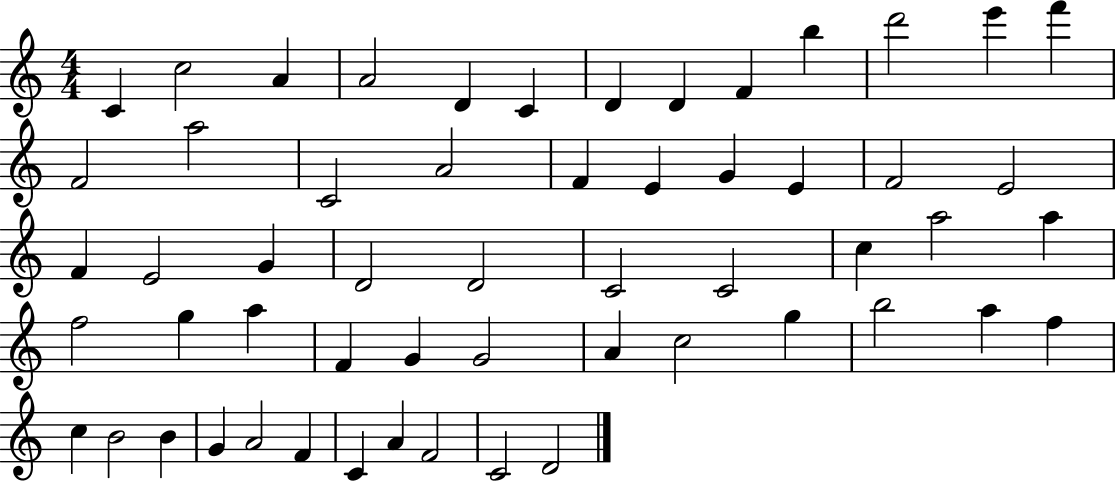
{
  \clef treble
  \numericTimeSignature
  \time 4/4
  \key c \major
  c'4 c''2 a'4 | a'2 d'4 c'4 | d'4 d'4 f'4 b''4 | d'''2 e'''4 f'''4 | \break f'2 a''2 | c'2 a'2 | f'4 e'4 g'4 e'4 | f'2 e'2 | \break f'4 e'2 g'4 | d'2 d'2 | c'2 c'2 | c''4 a''2 a''4 | \break f''2 g''4 a''4 | f'4 g'4 g'2 | a'4 c''2 g''4 | b''2 a''4 f''4 | \break c''4 b'2 b'4 | g'4 a'2 f'4 | c'4 a'4 f'2 | c'2 d'2 | \break \bar "|."
}